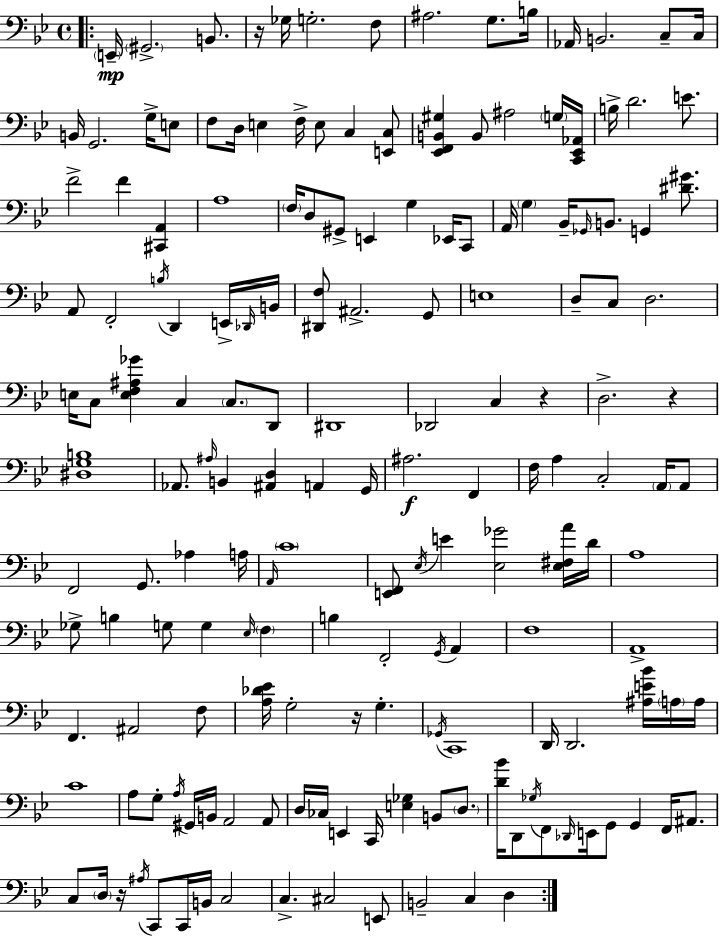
E2/s G#2/h. B2/e. R/s Gb3/s G3/h. F3/e A#3/h. G3/e. B3/s Ab2/s B2/h. C3/e C3/s B2/s G2/h. G3/s E3/e F3/e D3/s E3/q F3/s E3/e C3/q [E2,C3]/e [Eb2,F2,B2,G#3]/q B2/e A#3/h G3/s [C2,Eb2,Ab2]/s B3/s D4/h. E4/e. F4/h F4/q [C#2,A2]/q A3/w F3/s D3/e G#2/e E2/q G3/q Eb2/s C2/e A2/s G3/q Bb2/s {Gb2/s} B2/e. G2/q [D#4,G#4]/e. A2/e F2/h {B3/s} D2/q E2/s {Db2/s} B2/s [D#2,F3]/e A#2/h. G2/e E3/w D3/e C3/e D3/h. E3/s C3/e [E3,F3,A#3,Gb4]/q C3/q C3/e. D2/e D#2/w Db2/h C3/q R/q D3/h. R/q [D#3,G3,B3]/w Ab2/e. {A#3/s} B2/q [A#2,D3]/q A2/q G2/s A#3/h. F2/q F3/s A3/q C3/h A2/s A2/e F2/h G2/e. Ab3/q A3/s {A2/s} C4/w [E2,F2]/e {Eb3/s} E4/q [Eb3,Gb4]/h [Eb3,F#3,A4]/s D4/s A3/w Gb3/e B3/q G3/e G3/q {Eb3/s} F3/q B3/q F2/h {G2/s} A2/q F3/w A2/w F2/q. A#2/h F3/e [A3,Db4,Eb4]/s G3/h R/s G3/q. {Gb2/s} C2/w D2/s D2/h. [A#3,E4,Bb4]/s A3/s A3/s C4/w A3/e G3/e {A3/s} G#2/s B2/s A2/h A2/e D3/s Cb3/s E2/q C2/s [E3,Gb3]/q B2/e D3/e. [D4,Bb4]/s D2/e {Gb3/s} F2/e {Db2/s} E2/s G2/e G2/q F2/s A#2/e. C3/e D3/s R/s {A#3/s} C2/e C2/s B2/s C3/h C3/q. C#3/h E2/e B2/h C3/q D3/q